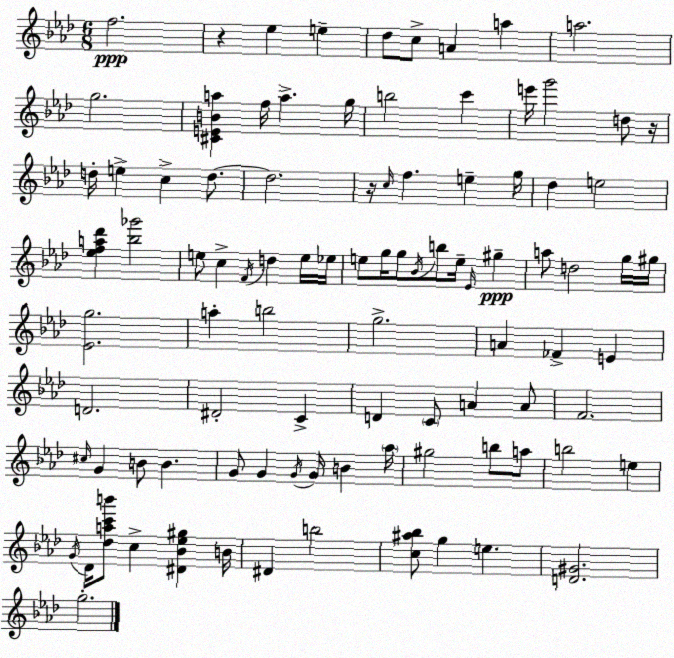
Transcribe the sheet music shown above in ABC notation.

X:1
T:
M:6/8
L:1/8
K:Fm
!ppp!f6 | z2 e2 !tenuto!=e2 | d !accent!c =A2 =a2 | =a6 |
g6 | [^C=E=B=a]2 f/2 !accent!=a3 g/2 | =b4 c'2 | =e'/2 g'4 =d z/2 |
.=d/2 !accent!=e2 !accent!c2 =d3/2- | =d6 | z/2 {c/2} f3 !tenuto!=e2 g/2 | d2 =e4 |
[ef=ad']2 [b_g']4 | =e !accent!c2 {/F/2} =d2 =e/2 _e/2 | =e g/2 g {/B/2} =b !tenuto!=e/2 {_E/2} !ppp!!tenuto!^g2 | =a =d4 g/2 ^g/2 |
[Eg]6 | .=a2 =b4 | !accent!g6 | =A2 !accent!_F2 =E2 |
=D6 | .^D4 !accent!C2 | =D2 C =A2 =A | F6 |
{^c/2} G2 =B =B3 | G G2 {/G/2} G/2 =B2 a/2 | ^g4 =b =a | =b4 =e2 |
{/G/2} D/2 [d=ac'=b'] !accent!c2 [^D_Be^g]2 =B/2 | ^D2 =b4 | [c^ab] g2 =e3 | [=D^G]6 |
.g6 |]